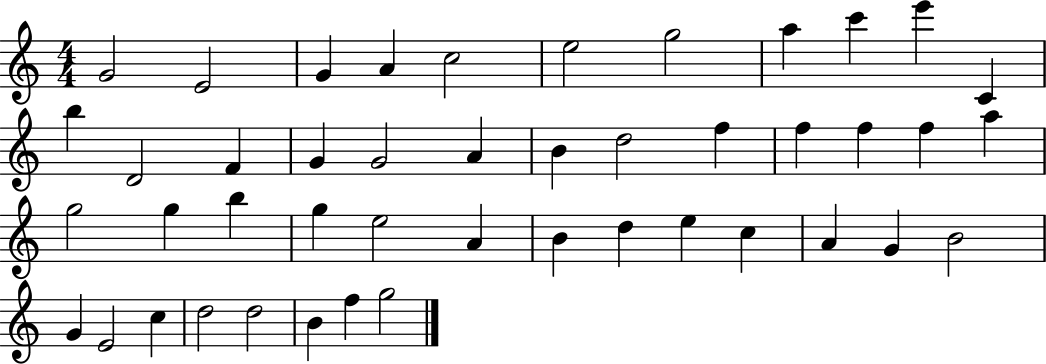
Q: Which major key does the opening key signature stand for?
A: C major